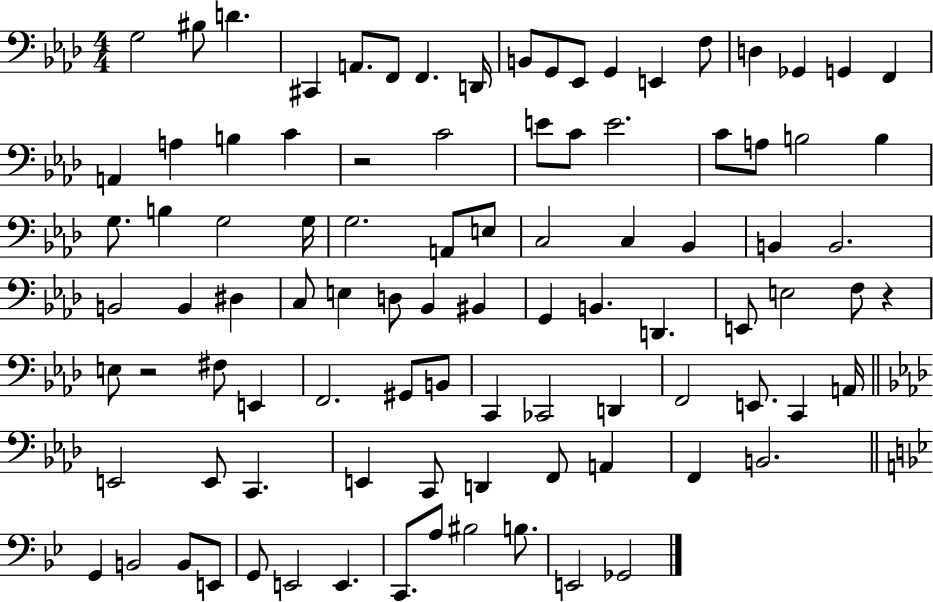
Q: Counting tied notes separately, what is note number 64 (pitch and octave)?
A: Cb2